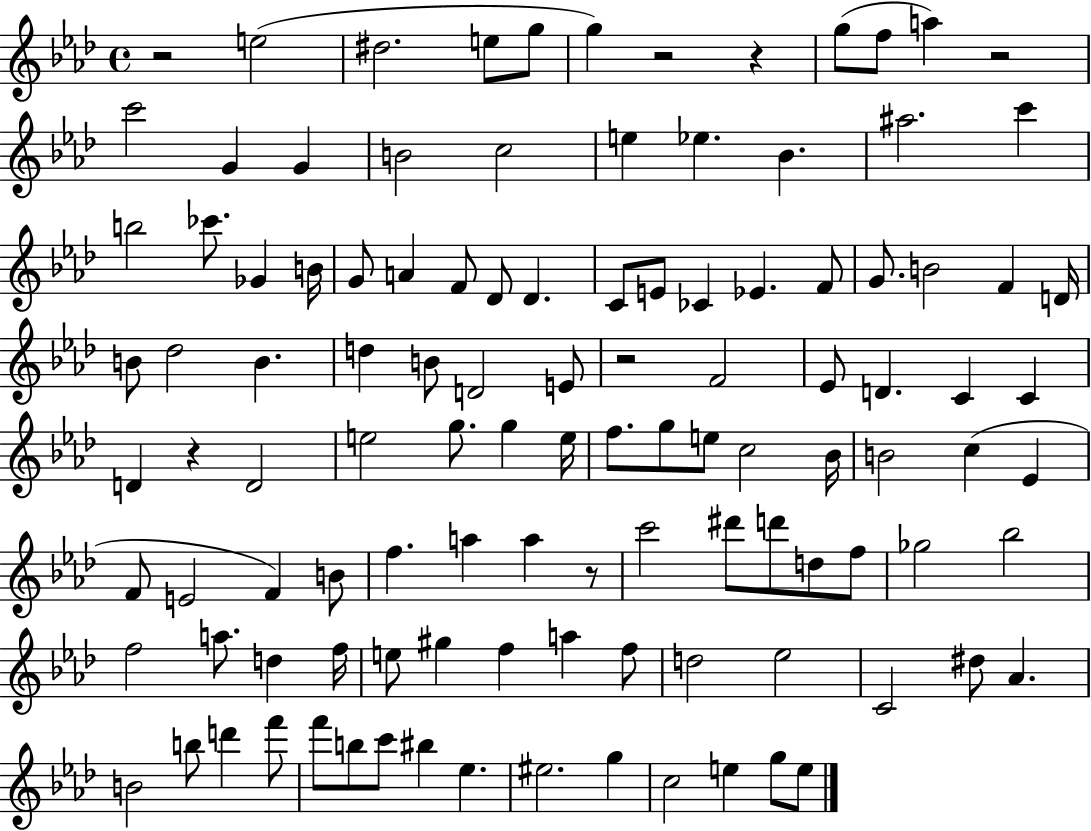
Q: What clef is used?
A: treble